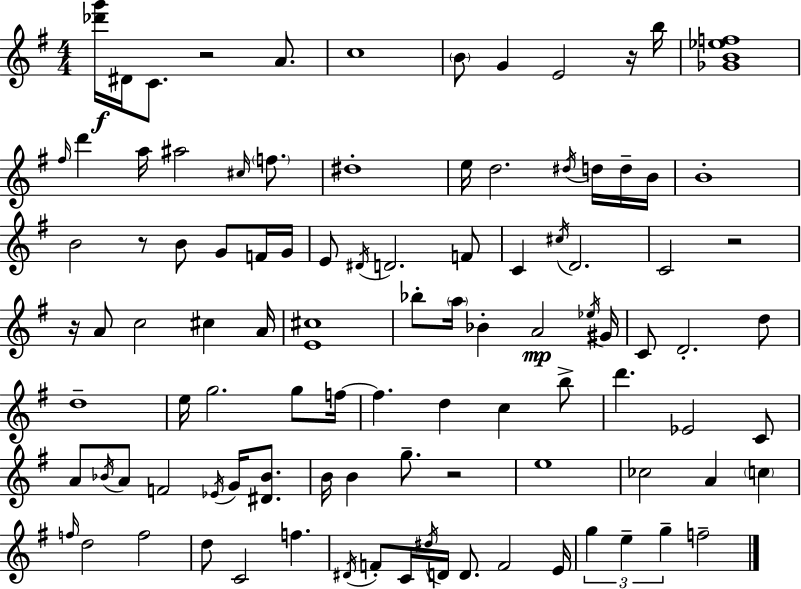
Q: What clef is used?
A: treble